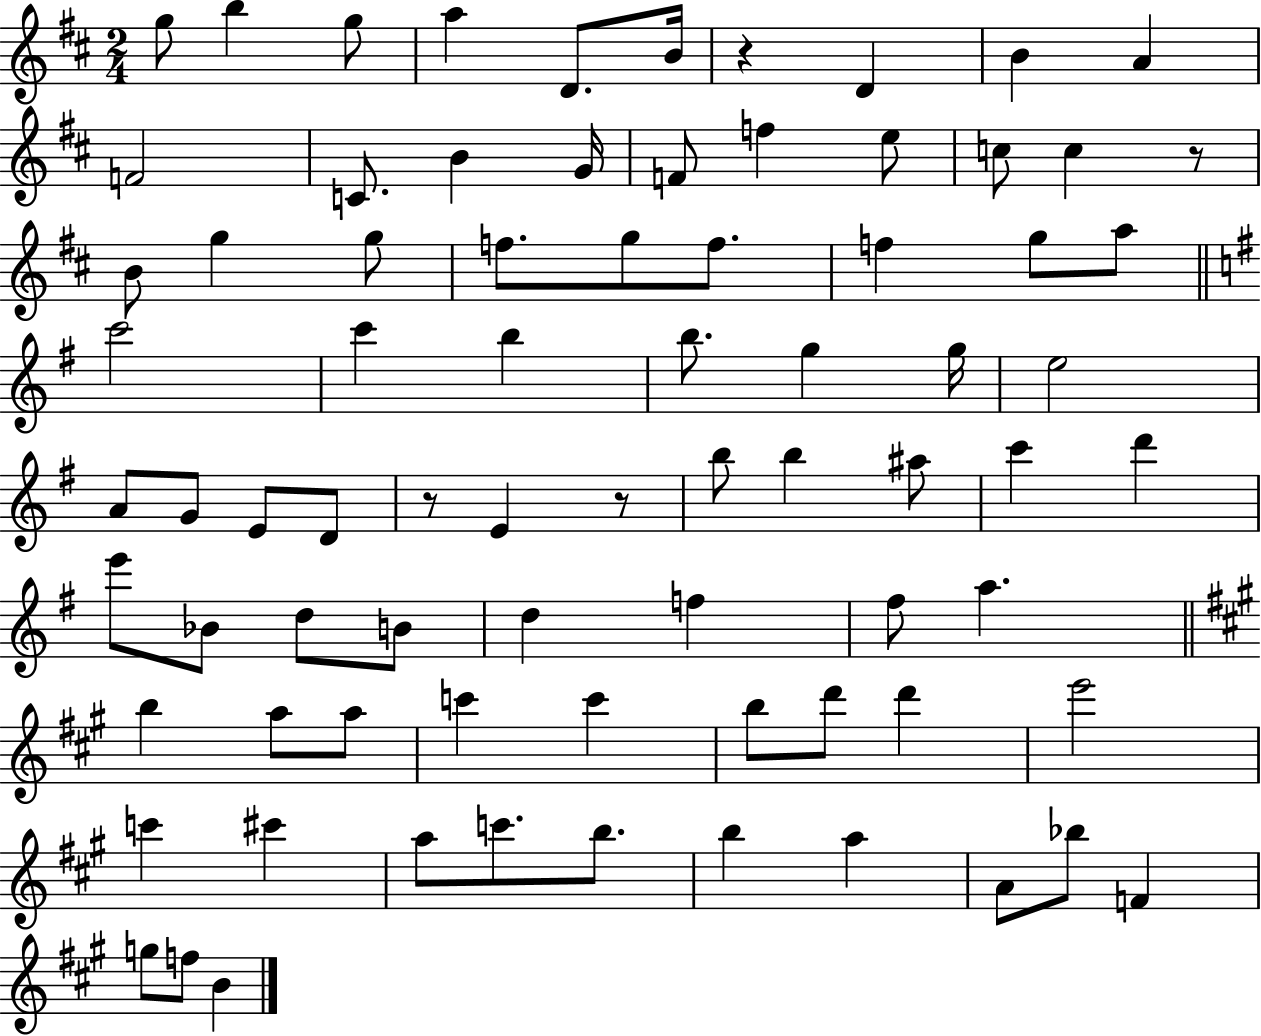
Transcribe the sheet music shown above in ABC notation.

X:1
T:
M:2/4
L:1/8
K:D
g b2 g | a2 D3/2 B/2 | z2 D2 | B2 A2 |
=F4 | =C3/2 B2 G/2 | =F =f2 e | =c =c2 z |
B g2 g | =f3/2 g =f3/2 | =f2 g a ||
K:G
c'4 | c'2 b2 | b3/2 g2 g/2 | e4 |
A G E D | z E2 z | b b2 ^a | c'2 d'2 |
e' _B d =B | d2 =f2 | f a3 ||
K:A
b2 a a | =c'2 =c'2 | b d' d'2 | e'4 |
=c'2 ^c'2 | a =c'3/2 b3/2 | b2 a2 | A _b =F2 |
=g =f B2 |]